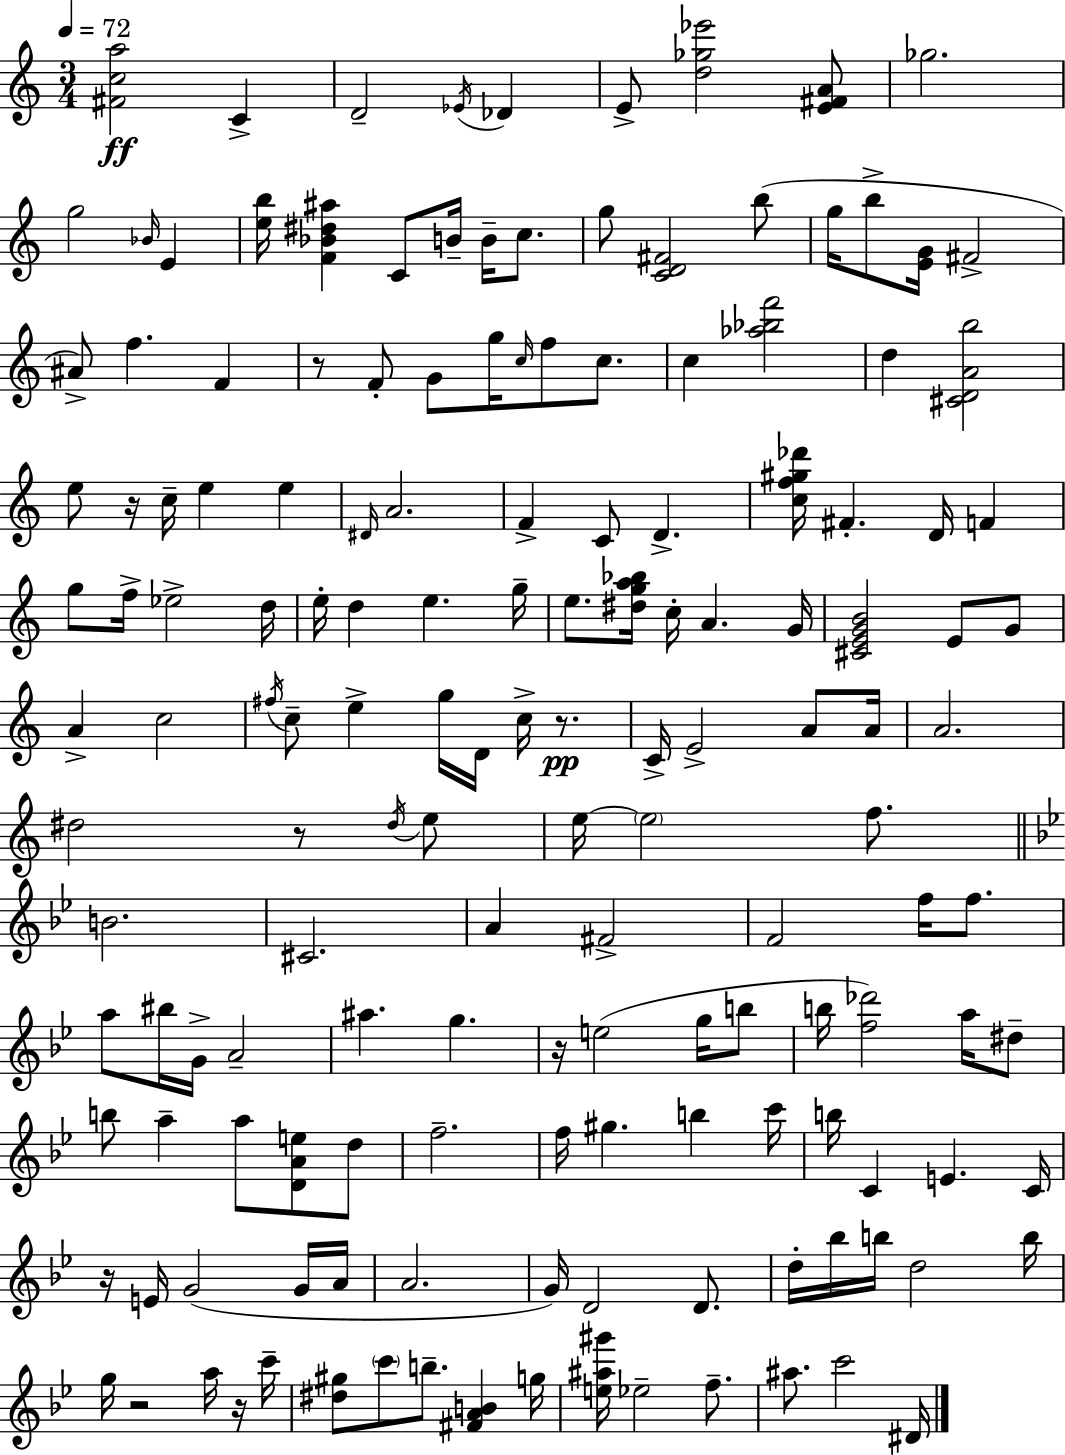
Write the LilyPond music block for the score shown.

{
  \clef treble
  \numericTimeSignature
  \time 3/4
  \key c \major
  \tempo 4 = 72
  <fis' c'' a''>2\ff c'4-> | d'2-- \acciaccatura { ees'16 } des'4 | e'8-> <d'' ges'' ees'''>2 <e' fis' a'>8 | ges''2. | \break g''2 \grace { bes'16 } e'4 | <e'' b''>16 <f' bes' dis'' ais''>4 c'8 b'16-- b'16-- c''8. | g''8 <c' d' fis'>2 b''8( | g''16 b''8-> <e' g'>16 fis'2-> | \break ais'8->) f''4. f'4 | r8 f'8-. g'8 g''16 \grace { c''16 } f''8 c''8. | c''4 <aes'' bes'' f'''>2 | d''4 <cis' d' a' b''>2 | \break e''8 r16 c''16-- e''4 e''4 | \grace { dis'16 } a'2. | f'4-> c'8 d'4.-> | <c'' f'' gis'' des'''>16 fis'4.-. d'16 f'4 | \break g''8 f''16-> ees''2-> d''16 | e''16-. d''4 e''4. g''16-- | e''8. <dis'' g'' a'' bes''>16 c''16-. a'4. g'16 | <cis' e' g' b'>2 e'8 g'8 | \break a'4-> c''2 | \acciaccatura { fis''16 } c''8-- e''4-> g''16 d'16 c''16-> r8.\pp | c'16-> e'2-> a'8 a'16 | a'2. | \break dis''2 r8 \acciaccatura { dis''16 } e''8 | e''16~ \parenthesize e''2 f''8. | \bar "||" \break \key bes \major b'2. | cis'2. | a'4 fis'2-> | f'2 f''16 f''8. | \break a''8 bis''16 g'16-> a'2-- | ais''4. g''4. | r16 e''2( g''16 b''8 | b''16 <f'' des'''>2) a''16 dis''8-- | \break b''8 a''4-- a''8 <d' a' e''>8 d''8 | f''2.-- | f''16 gis''4. b''4 c'''16 | b''16 c'4 e'4. c'16 | \break r16 e'16 g'2( g'16 a'16 | a'2. | g'16) d'2 d'8. | d''16-. bes''16 b''16 d''2 b''16 | \break g''16 r2 a''16 r16 c'''16-- | <dis'' gis''>8 \parenthesize c'''8 b''8.-- <fis' a' b'>4 g''16 | <e'' ais'' gis'''>16 ees''2-- f''8.-- | ais''8. c'''2 dis'16 | \break \bar "|."
}